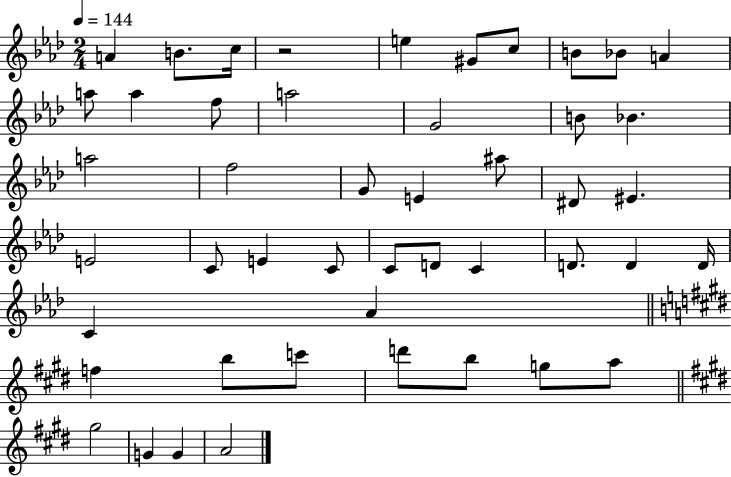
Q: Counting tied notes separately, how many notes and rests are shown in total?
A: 47